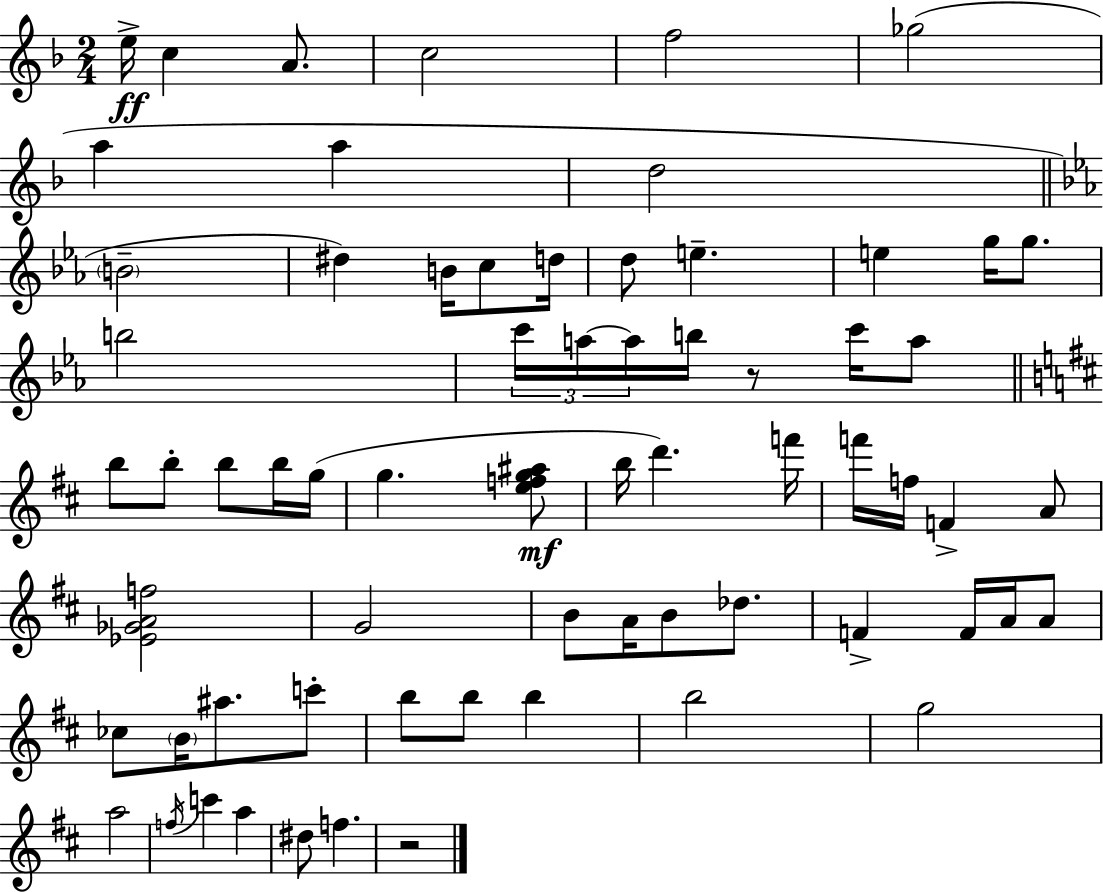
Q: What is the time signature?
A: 2/4